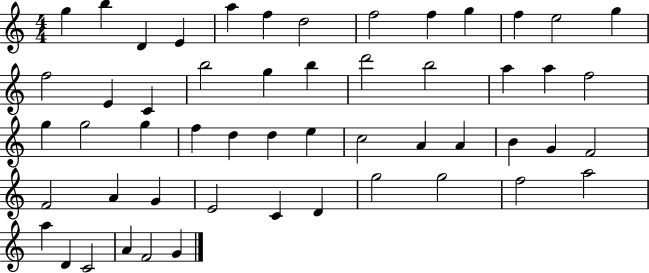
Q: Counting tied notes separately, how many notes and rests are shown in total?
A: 53